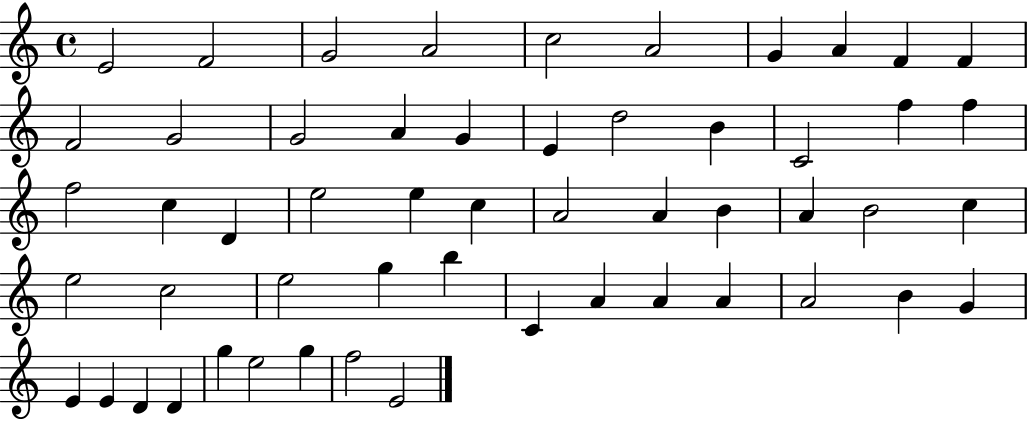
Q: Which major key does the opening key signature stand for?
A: C major